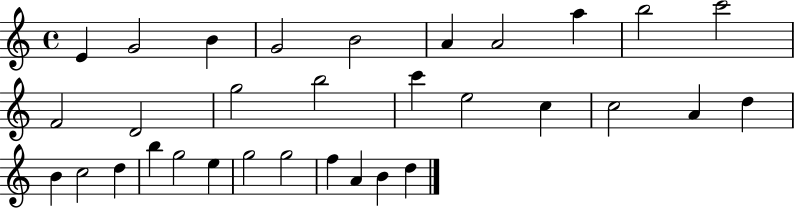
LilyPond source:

{
  \clef treble
  \time 4/4
  \defaultTimeSignature
  \key c \major
  e'4 g'2 b'4 | g'2 b'2 | a'4 a'2 a''4 | b''2 c'''2 | \break f'2 d'2 | g''2 b''2 | c'''4 e''2 c''4 | c''2 a'4 d''4 | \break b'4 c''2 d''4 | b''4 g''2 e''4 | g''2 g''2 | f''4 a'4 b'4 d''4 | \break \bar "|."
}